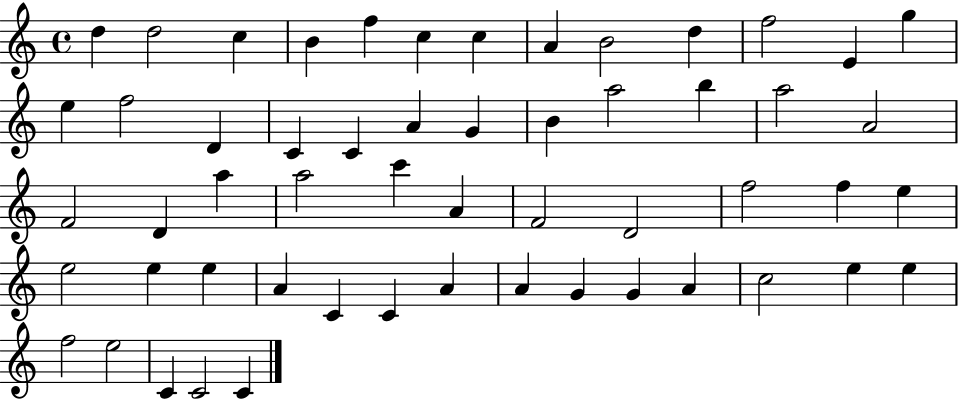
{
  \clef treble
  \time 4/4
  \defaultTimeSignature
  \key c \major
  d''4 d''2 c''4 | b'4 f''4 c''4 c''4 | a'4 b'2 d''4 | f''2 e'4 g''4 | \break e''4 f''2 d'4 | c'4 c'4 a'4 g'4 | b'4 a''2 b''4 | a''2 a'2 | \break f'2 d'4 a''4 | a''2 c'''4 a'4 | f'2 d'2 | f''2 f''4 e''4 | \break e''2 e''4 e''4 | a'4 c'4 c'4 a'4 | a'4 g'4 g'4 a'4 | c''2 e''4 e''4 | \break f''2 e''2 | c'4 c'2 c'4 | \bar "|."
}